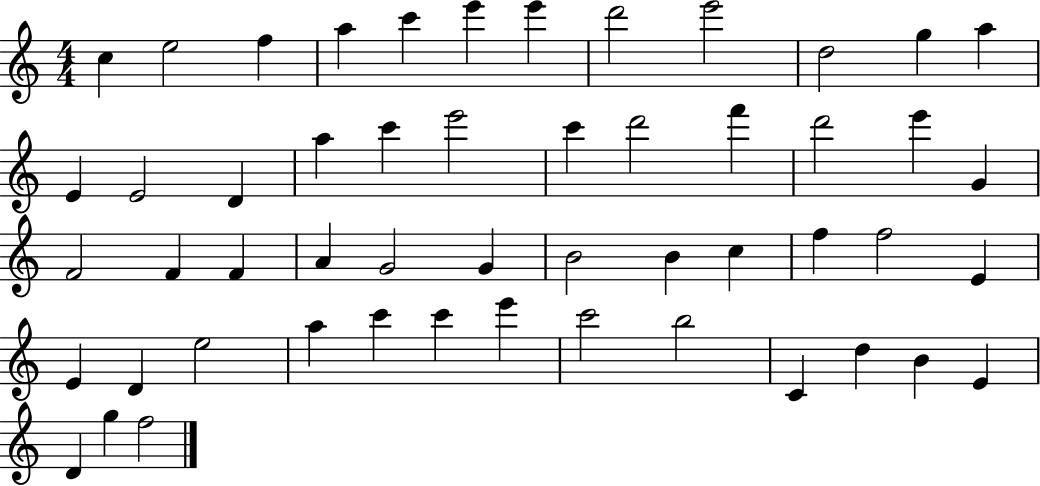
X:1
T:
M:4/4
L:1/8
K:C
c2 e4 f2 | a2 c'2 e'2 e'2 | d'4 e'4 | d4 g2 a2 |
E2 E4 D2 | a2 c'2 e'4 | c'2 d'4 f'2 | d'4 e'2 G2 |
F4 F2 F2 | A2 G4 G2 | B4 B2 c2 | f2 f4 E2 |
E2 D2 e4 | a2 c'2 c'2 e'2 | c'4 b4 | C2 d2 B2 E2 |
D2 g2 f4 |]